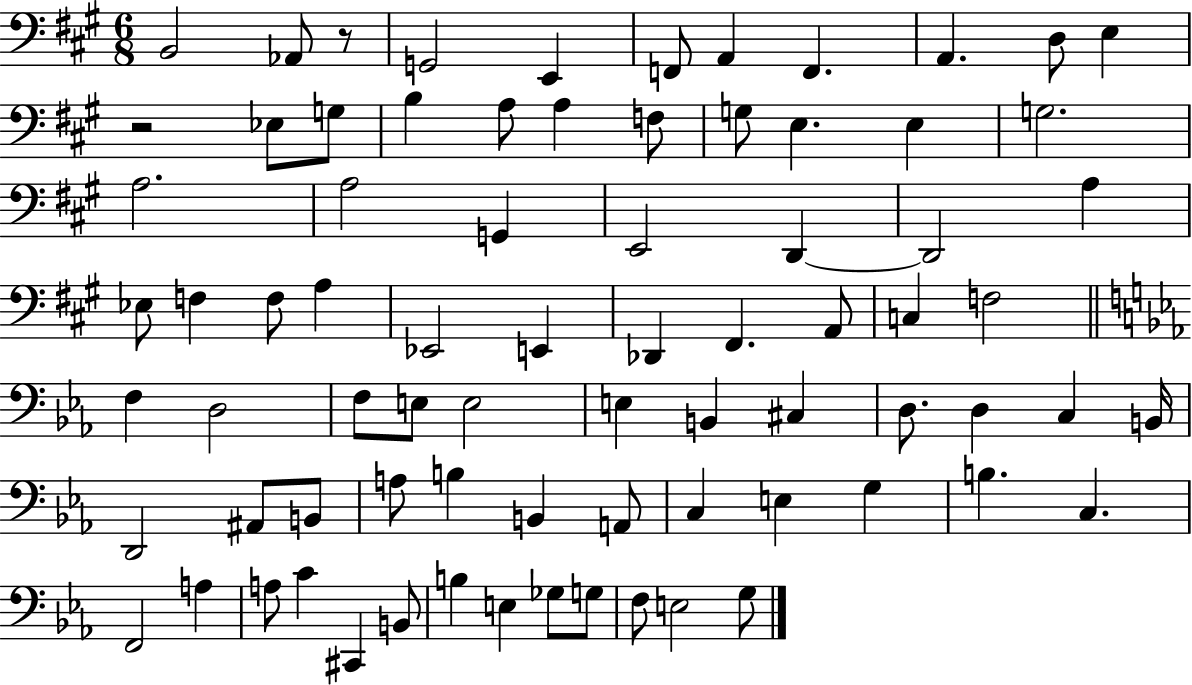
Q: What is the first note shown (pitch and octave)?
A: B2